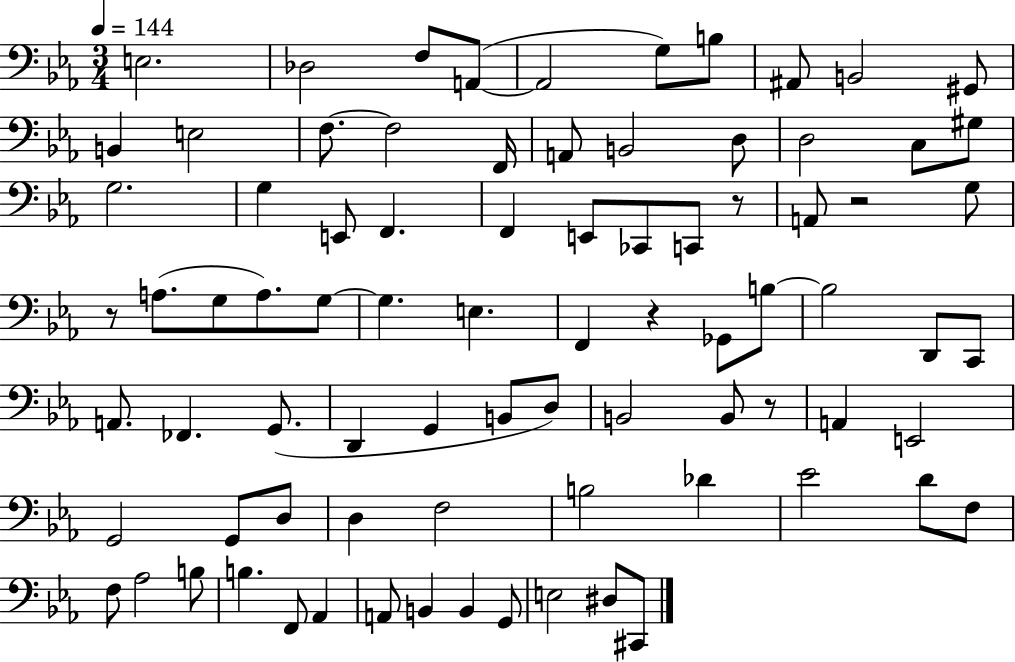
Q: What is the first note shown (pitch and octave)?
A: E3